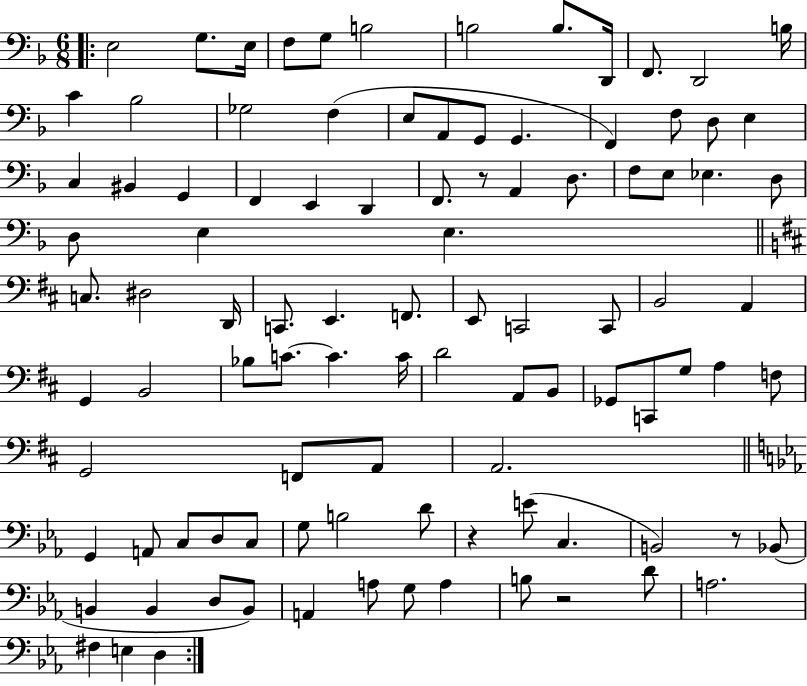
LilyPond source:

{
  \clef bass
  \numericTimeSignature
  \time 6/8
  \key f \major
  \repeat volta 2 { \bar ".|:" e2 g8. e16 | f8 g8 b2 | b2 b8. d,16 | f,8. d,2 b16 | \break c'4 bes2 | ges2 f4( | e8 a,8 g,8 g,4. | f,4) f8 d8 e4 | \break c4 bis,4 g,4 | f,4 e,4 d,4 | f,8. r8 a,4 d8. | f8 e8 ees4. d8 | \break d8 e4 e4. | \bar "||" \break \key b \minor c8. dis2 d,16 | c,8. e,4. f,8. | e,8 c,2 c,8 | b,2 a,4 | \break g,4 b,2 | bes8 c'8.~ c'4. c'16 | d'2 a,8 b,8 | ges,8 c,8 g8 a4 f8 | \break g,2 f,8 a,8 | a,2. | \bar "||" \break \key c \minor g,4 a,8 c8 d8 c8 | g8 b2 d'8 | r4 e'8( c4. | b,2) r8 bes,8( | \break b,4 b,4 d8 b,8) | a,4 a8 g8 a4 | b8 r2 d'8 | a2. | \break fis4 e4 d4 | }
}